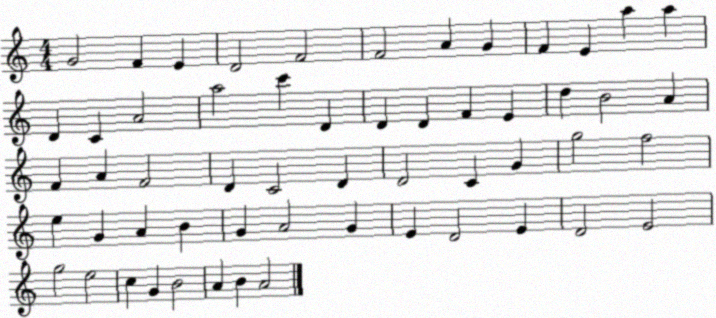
X:1
T:
M:4/4
L:1/8
K:C
G4 F2 E2 | D4 F4 | F4 A2 G2 | F2 E2 a2 a2 |
D2 C2 A4 | a4 c'2 D2 | D2 D2 F2 E2 | d2 B4 A2 |
F2 A2 F4 | D2 C4 D2 | D4 C2 G2 | g4 f4 |
e2 G2 A2 B2 | G2 A4 G2 | E2 D4 E2 | D4 E4 |
g4 e4 | c2 G2 B4 | A2 B2 A4 |]